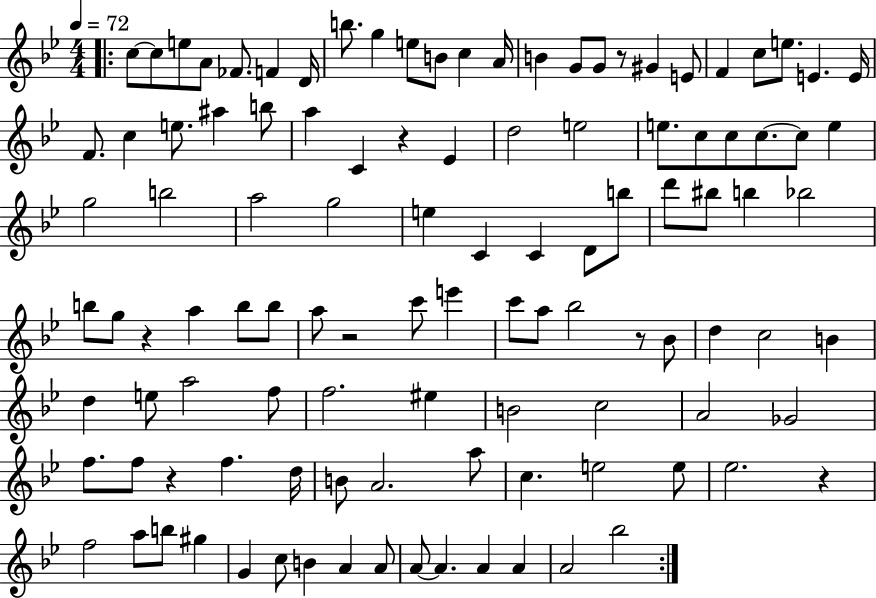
{
  \clef treble
  \numericTimeSignature
  \time 4/4
  \key bes \major
  \tempo 4 = 72
  \repeat volta 2 { \bar ".|:" c''8~ c''8 e''8 a'8 fes'8. f'4 d'16 | b''8. g''4 e''8 b'8 c''4 a'16 | b'4 g'8 g'8 r8 gis'4 e'8 | f'4 c''8 e''8. e'4. e'16 | \break f'8. c''4 e''8. ais''4 b''8 | a''4 c'4 r4 ees'4 | d''2 e''2 | e''8. c''8 c''8 c''8.~ c''8 e''4 | \break g''2 b''2 | a''2 g''2 | e''4 c'4 c'4 d'8 b''8 | d'''8 bis''8 b''4 bes''2 | \break b''8 g''8 r4 a''4 b''8 b''8 | a''8 r2 c'''8 e'''4 | c'''8 a''8 bes''2 r8 bes'8 | d''4 c''2 b'4 | \break d''4 e''8 a''2 f''8 | f''2. eis''4 | b'2 c''2 | a'2 ges'2 | \break f''8. f''8 r4 f''4. d''16 | b'8 a'2. a''8 | c''4. e''2 e''8 | ees''2. r4 | \break f''2 a''8 b''8 gis''4 | g'4 c''8 b'4 a'4 a'8 | a'8~ a'4. a'4 a'4 | a'2 bes''2 | \break }
}